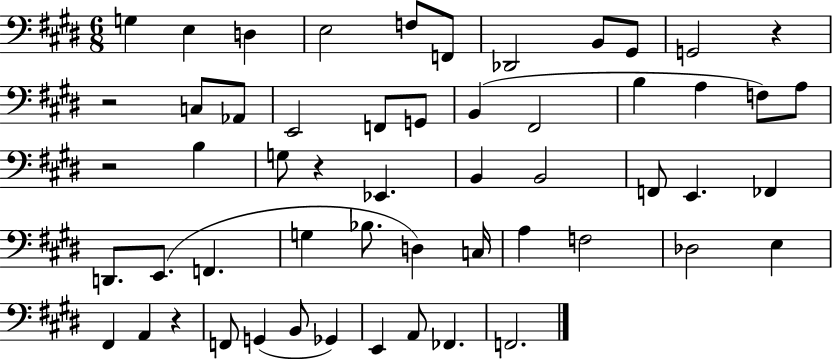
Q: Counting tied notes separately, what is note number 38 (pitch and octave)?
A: F3